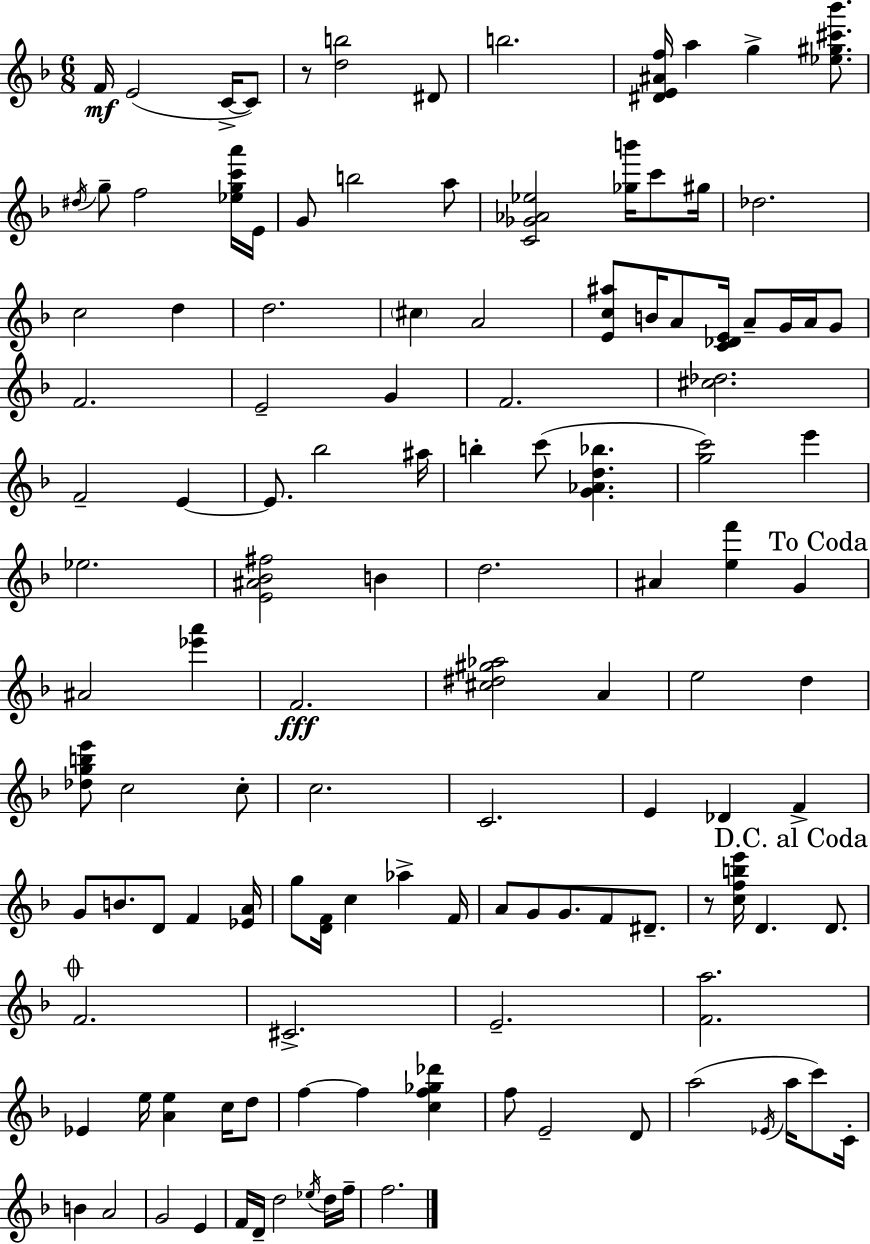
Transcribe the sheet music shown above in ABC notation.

X:1
T:
M:6/8
L:1/8
K:Dm
!mf!F/2 (E4 !accent!C/2- C) | z [d=b]4 ^D | =b6 | [^DE^Af]/2 =a2 !accent!g2 [_e^g^c'b']3/2 |
{/^d/2} !tenuto!g f4 [_egc'a']/2 =E/2 | G =b4 a | [C_G_A_e]4 [_g=b']/2 c' ^g/2 | _d6 |
c4 d2 | d6 | ^c2 A4 | [Ec^a] =B/2 =A [C_DE]/2 !tenuto!=A G/2 =A/2 G |
F6 | !tenuto!E4 G2 | F6 | [^c_d]6 |
!tenuto!F4 E2- | E3/2 b4 ^a/2 | .=b2 (c' [G_Ad_b]3 | [gc']4) e'2 |
_e6 | [E^AB^f]4 =B2 | d6 | ^A2 [ef']2 G2 "^To Coda"|
^A4 [_e'=a']2 | !fff!F6 | [^c^d^g_a]4 =A2 | e4 d2 |
[_dg=be'] c4 .c | c6 | C6 | E2 _D2 !accent!F2 |
G =B3/2 D F2 [_EA]/2 | g [DF]/2 c2 !accent!_a2 F/2 | A G G3/2 F !tenuto!^D3/2 | z [cf=be']/2 D3 D3/2 "^D.C. al Coda"|
!coda!F6 | !accent!^C6 | !tenuto!E6 | [Fa]6 |
_E2 =e/2 [A=e]2 c/2 d | f2- f2 [cf_g_d']2 | f !tenuto!E4 D | (a4 {/_E/2} a/2 c') .C/2 |
=B2 A4 | G4 E2 | F/2 !tenuto!D/2 d4 {/_e/2} d/2 !tenuto!f/2 | f6 |]